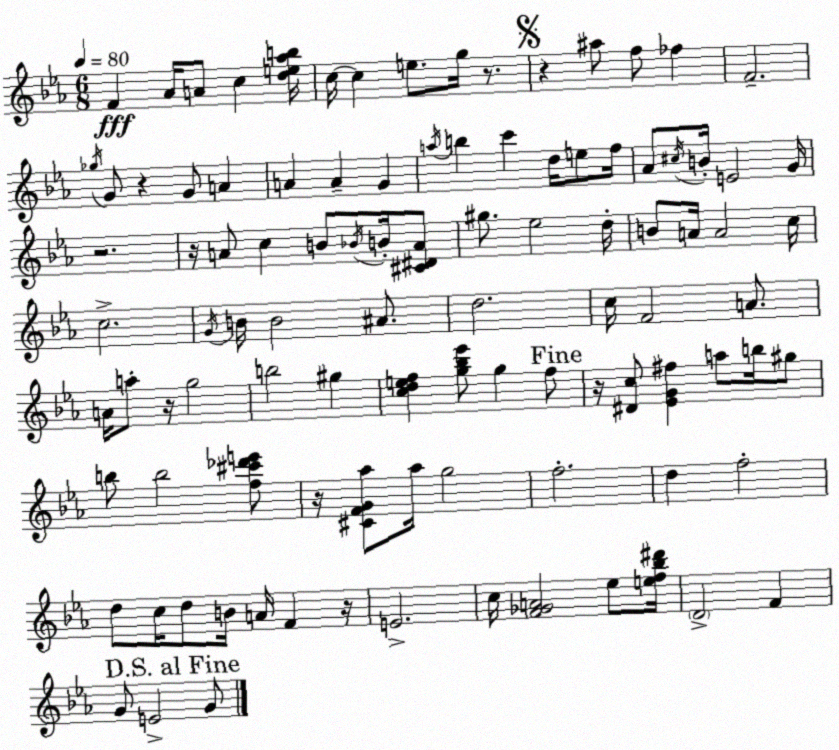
X:1
T:
M:6/8
L:1/8
Q:1/4=80
K:Eb
!fff!F2 A/2 =A c2 [d=e_a=b]/2 | c/2- c2 =e3/2 g/2 z3/2 !segno!| z2 ^a f _f2 | !tenuto!F6 |
{/_g/2} =G z2 =G =A2 | =A2 !tenuto!=A2 G2 | {/=a/2} =b2 c'2 d/2 =e f/2 | A {/^c/2} .=B/2 =E4 G/2 |
z6 | z/2 =A c2 =B {/_B/2} .=B/2 [^C^D=A] | ^g3/2 e4 .d/2 | =B =A/2 =A4 c/2 |
!accent!c6 | {/G/2} =B/2 =B4 ^A3/2 | d6 | c/2 F4 =A3/2 |
=A/2 .=a z/2 g4 | =b4 ^g2 | [cd=ef]2 [gb_e'] g2 f "^Fine"| z/2 [^Dc] [EG^f]2 =a =b/2 ^g |
=b =b4 [f^c'_d'=e'] | z/2 [^CFGa] a/2 g4 | .f6 | d2 .f4 |
d c/2 d =B/2 =A/2 F2 z/2 | !accent!=E6 | c/2 [F_G=A]4 e [=efb^d']/2 | !accent!D4 F2 |
G !accent!=E4 G "^D.S. al Fine"|]